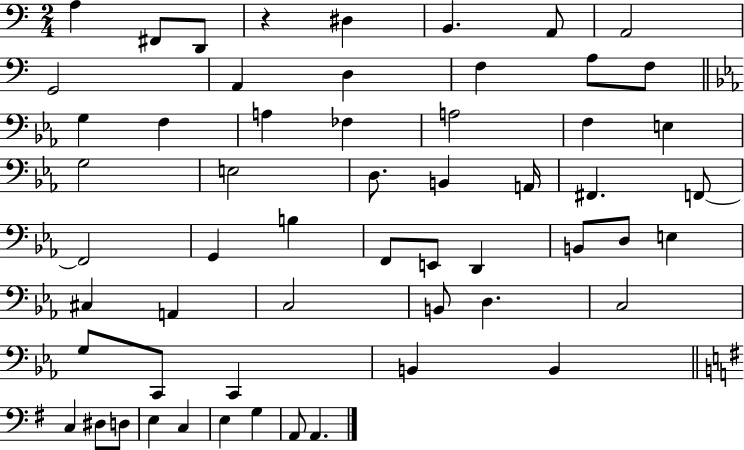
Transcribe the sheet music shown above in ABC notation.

X:1
T:
M:2/4
L:1/8
K:C clef=bass
A,2 ^F,, D,, | z2 ^D,2 | B,,3 A,, | A,,4 |
G,,4 | A,,2 D,2 | F,2 A, F, ||
K:Eb clef=bass
G,2 F,2 | =A,2 _F,2 | =A,4 | F,2 =E,2 |
G,4 | =E,4 | D,3/2 =B,,2 =A,,/2 | ^F,,3 =F,,- |
F,,4 | G,,2 =B,2 | F,, =E,, D,,2 | =B,, D, =E,2 |
^C,2 =A,,2 | C,4 | =B,, D,3 | C,4 |
G, C,, C,,2 | =B,,2 =B,,2 ||
K:G clef=bass
C,2 ^D, =D, | E,2 C,2 | E,2 G,2 | A,, A,,3 |]